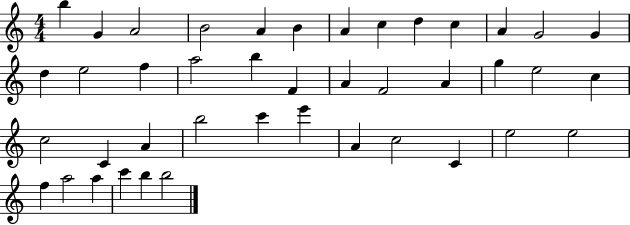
X:1
T:
M:4/4
L:1/8
K:C
b2 G2 A4 | B4 A2 B2 | A2 c2 d2 c2 | A2 G4 G2 |
d2 e4 f2 | a4 b2 F2 | A2 F4 A2 | g2 e4 c2 |
c4 C2 A2 | b4 c'2 e'2 | A2 c4 C2 | e4 e4 |
f2 a4 a2 | c'2 b2 b4 |]